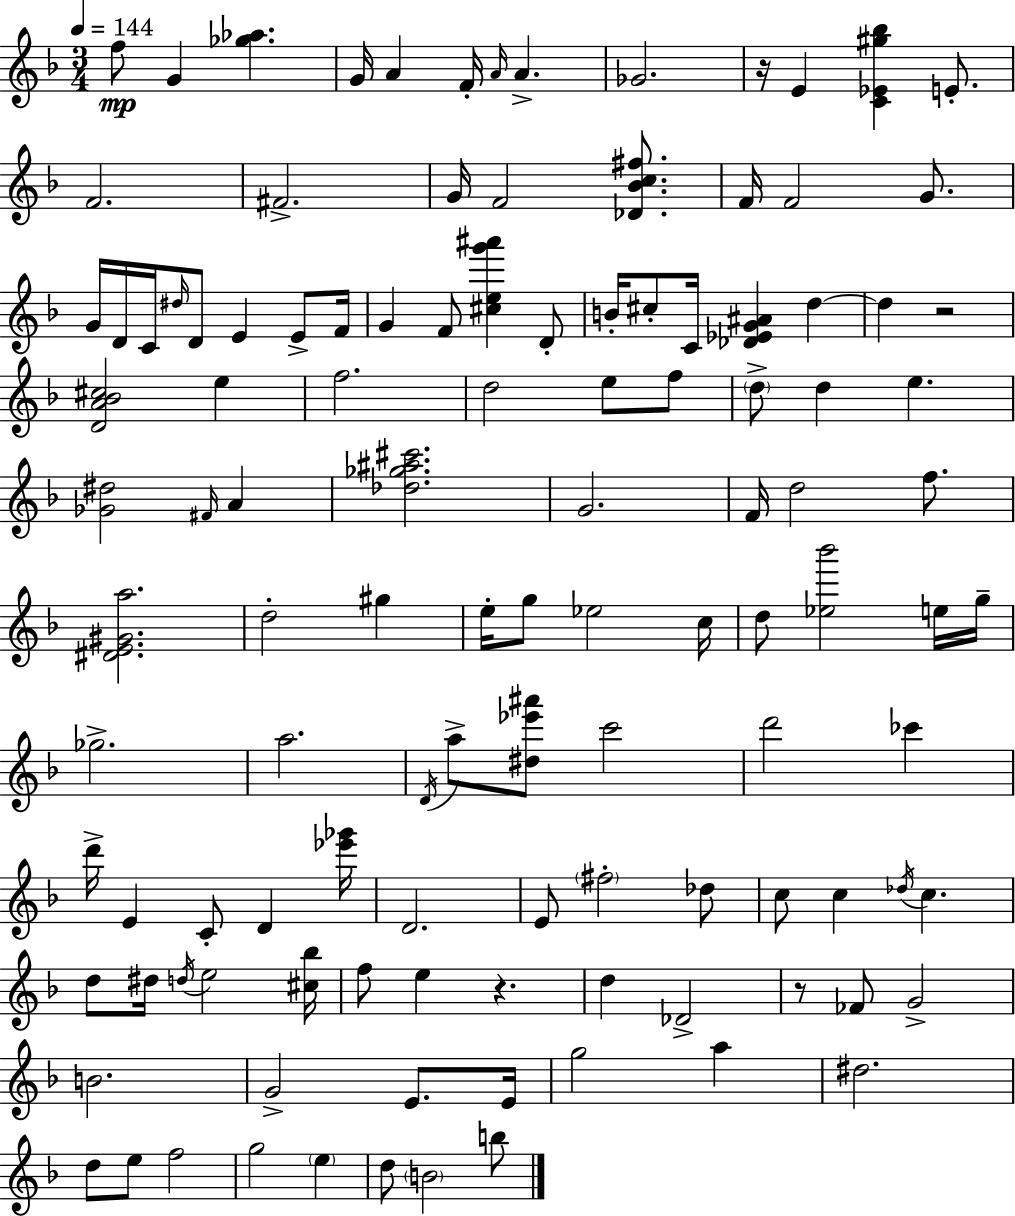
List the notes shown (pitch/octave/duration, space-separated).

F5/e G4/q [Gb5,Ab5]/q. G4/s A4/q F4/s {A4/s} A4/q. Gb4/h. R/s E4/q [C4,Eb4,G#5,Bb5]/q E4/e. F4/h. F#4/h. G4/s F4/h [Db4,Bb4,C5,F#5]/e. F4/s F4/h G4/e. G4/s D4/s C4/s {D#5/s} D4/e E4/q E4/e F4/s G4/q F4/e [C#5,E5,G6,A#6]/q D4/e B4/s C#5/e C4/s [Db4,Eb4,G4,A#4]/q D5/q D5/q R/h [D4,A4,Bb4,C#5]/h E5/q F5/h. D5/h E5/e F5/e D5/e D5/q E5/q. [Gb4,D#5]/h {F#4/s} A4/q [Db5,Gb5,A#5,C#6]/h. G4/h. F4/s D5/h F5/e. [D#4,E4,G#4,A5]/h. D5/h G#5/q E5/s G5/e Eb5/h C5/s D5/e [Eb5,Bb6]/h E5/s G5/s Gb5/h. A5/h. {D4/s} A5/e [D#5,Eb6,A#6]/e C6/h D6/h Cb6/q D6/s E4/q C4/e D4/q [Eb6,Gb6]/s D4/h. E4/e F#5/h Db5/e C5/e C5/q {Db5/s} C5/q. D5/e D#5/s {D5/s} E5/h [C#5,Bb5]/s F5/e E5/q R/q. D5/q Db4/h R/e Fb4/e G4/h B4/h. G4/h E4/e. E4/s G5/h A5/q D#5/h. D5/e E5/e F5/h G5/h E5/q D5/e B4/h B5/e